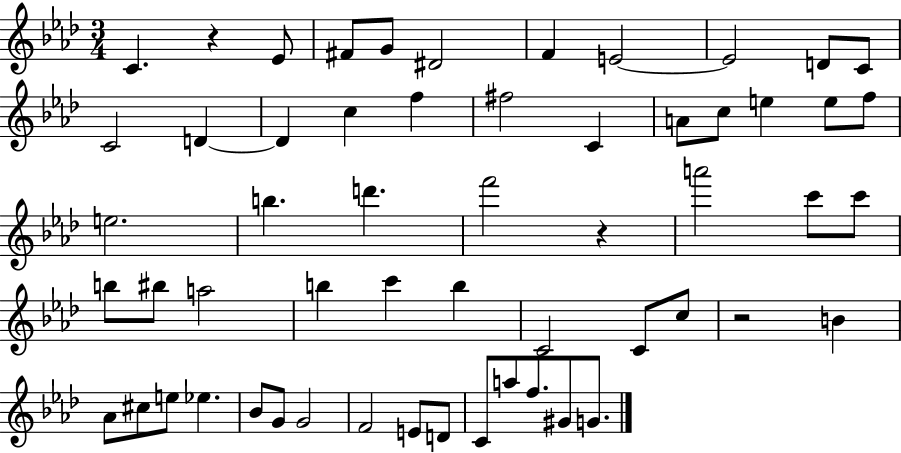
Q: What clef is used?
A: treble